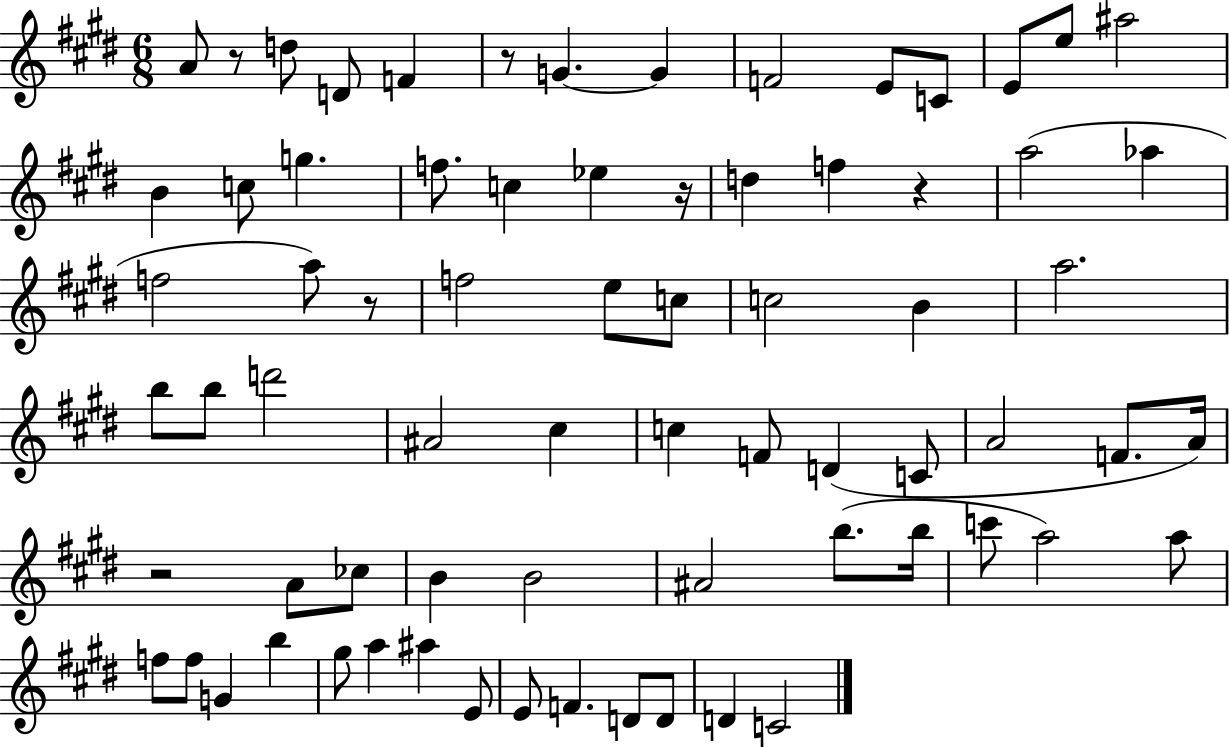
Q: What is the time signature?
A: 6/8